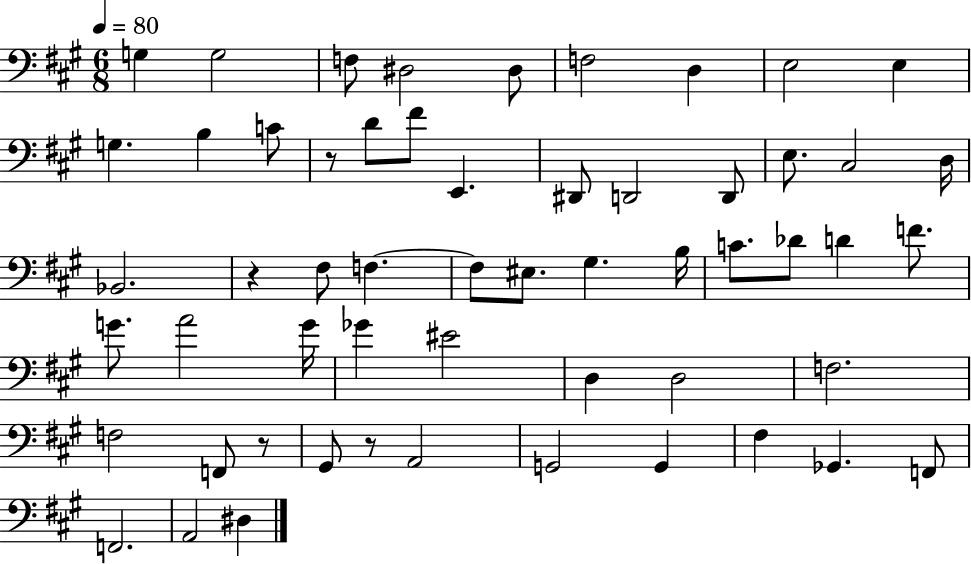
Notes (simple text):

G3/q G3/h F3/e D#3/h D#3/e F3/h D3/q E3/h E3/q G3/q. B3/q C4/e R/e D4/e F#4/e E2/q. D#2/e D2/h D2/e E3/e. C#3/h D3/s Bb2/h. R/q F#3/e F3/q. F3/e E#3/e. G#3/q. B3/s C4/e. Db4/e D4/q F4/e. G4/e. A4/h G4/s Gb4/q E#4/h D3/q D3/h F3/h. F3/h F2/e R/e G#2/e R/e A2/h G2/h G2/q F#3/q Gb2/q. F2/e F2/h. A2/h D#3/q